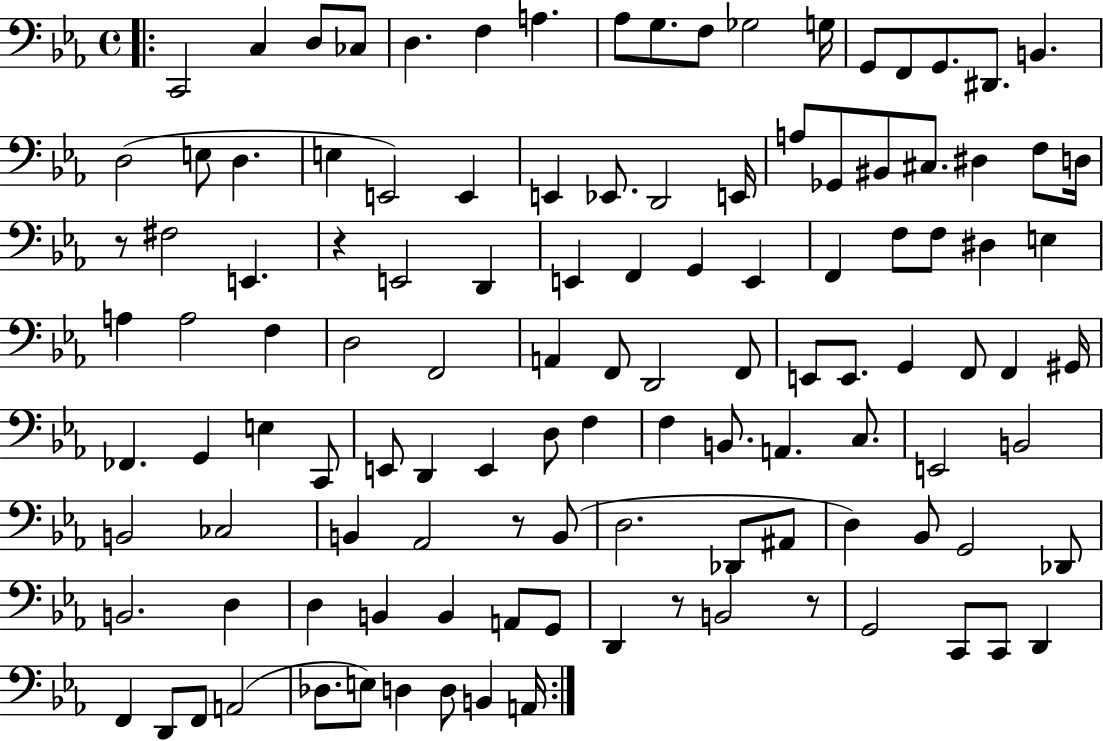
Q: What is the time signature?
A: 4/4